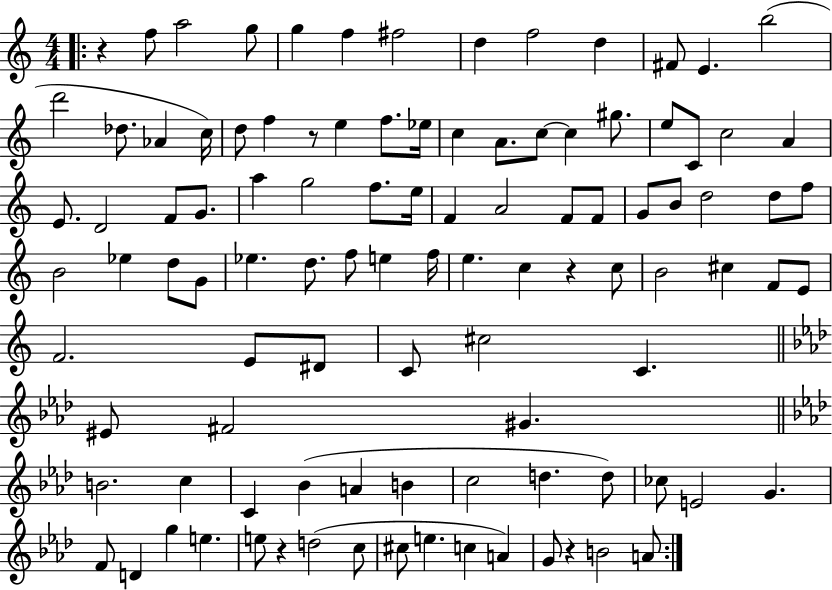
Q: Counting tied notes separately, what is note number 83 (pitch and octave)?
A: E4